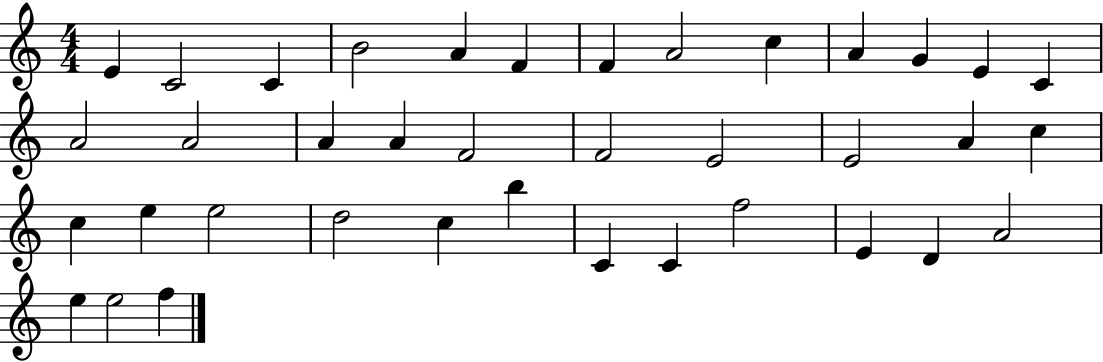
{
  \clef treble
  \numericTimeSignature
  \time 4/4
  \key c \major
  e'4 c'2 c'4 | b'2 a'4 f'4 | f'4 a'2 c''4 | a'4 g'4 e'4 c'4 | \break a'2 a'2 | a'4 a'4 f'2 | f'2 e'2 | e'2 a'4 c''4 | \break c''4 e''4 e''2 | d''2 c''4 b''4 | c'4 c'4 f''2 | e'4 d'4 a'2 | \break e''4 e''2 f''4 | \bar "|."
}